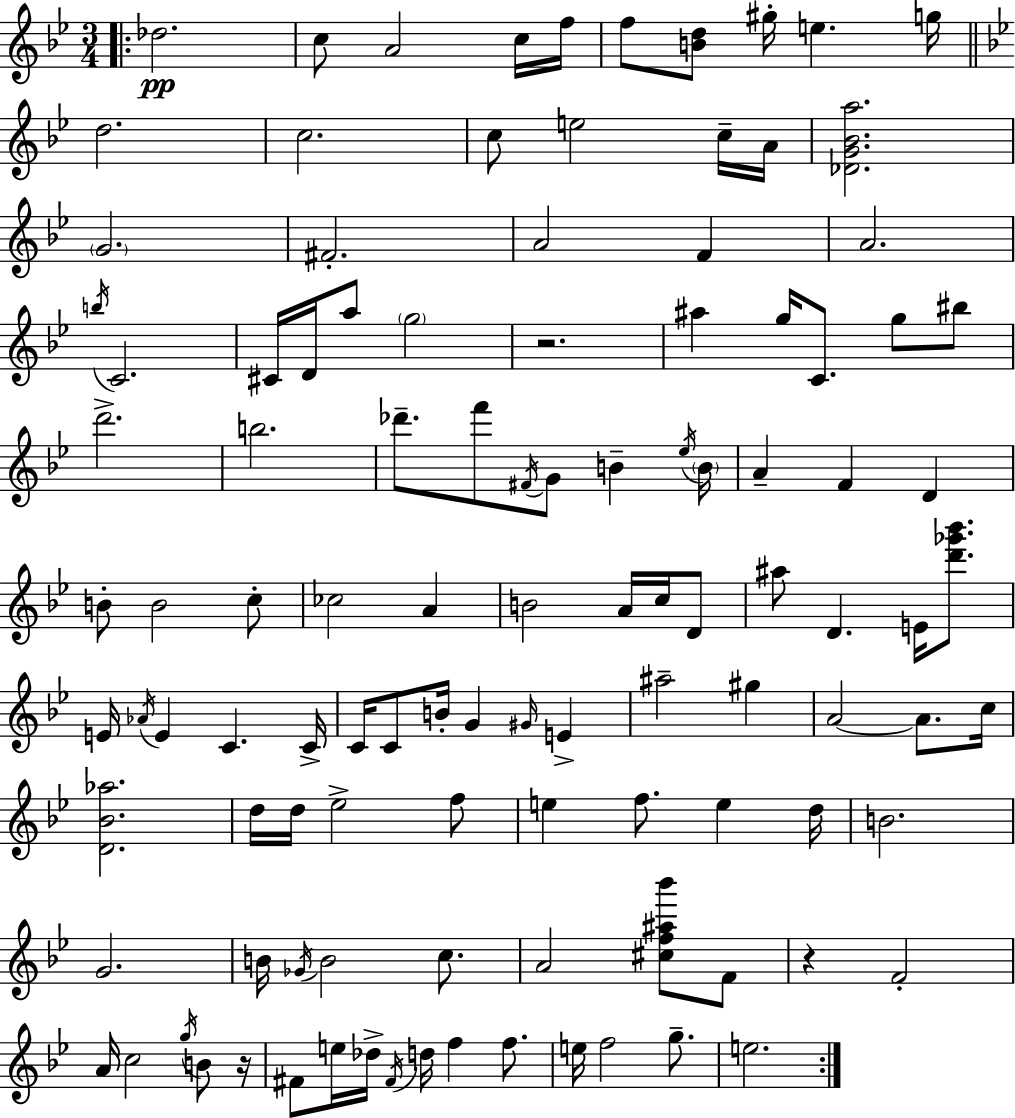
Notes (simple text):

Db5/h. C5/e A4/h C5/s F5/s F5/e [B4,D5]/e G#5/s E5/q. G5/s D5/h. C5/h. C5/e E5/h C5/s A4/s [Db4,G4,Bb4,A5]/h. G4/h. F#4/h. A4/h F4/q A4/h. {B5/s} C4/h. C#4/s D4/s A5/e G5/h R/h. A#5/q G5/s C4/e. G5/e B#5/e D6/h. B5/h. Db6/e. F6/e {F#4/s} G4/e B4/q {Eb5/s} B4/s A4/q F4/q D4/q B4/e B4/h C5/e Cb5/h A4/q B4/h A4/s C5/s D4/e A#5/e D4/q. E4/s [D6,Gb6,Bb6]/e. E4/s {Ab4/s} E4/q C4/q. C4/s C4/s C4/e B4/s G4/q {G#4/s} E4/q A#5/h G#5/q A4/h A4/e. C5/s [D4,Bb4,Ab5]/h. D5/s D5/s Eb5/h F5/e E5/q F5/e. E5/q D5/s B4/h. G4/h. B4/s {Gb4/s} B4/h C5/e. A4/h [C#5,F5,A#5,Bb6]/e F4/e R/q F4/h A4/s C5/h {G5/s} B4/e R/s F#4/e E5/s Db5/s {F#4/s} D5/s F5/q F5/e. E5/s F5/h G5/e. E5/h.